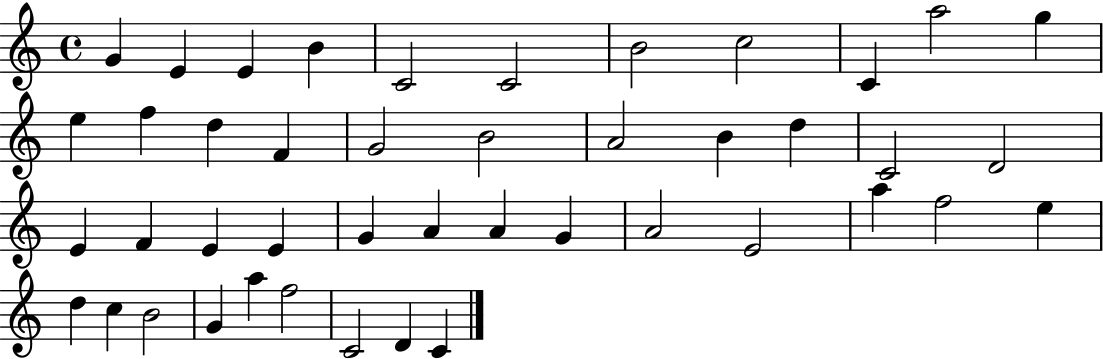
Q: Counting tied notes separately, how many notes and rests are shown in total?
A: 44